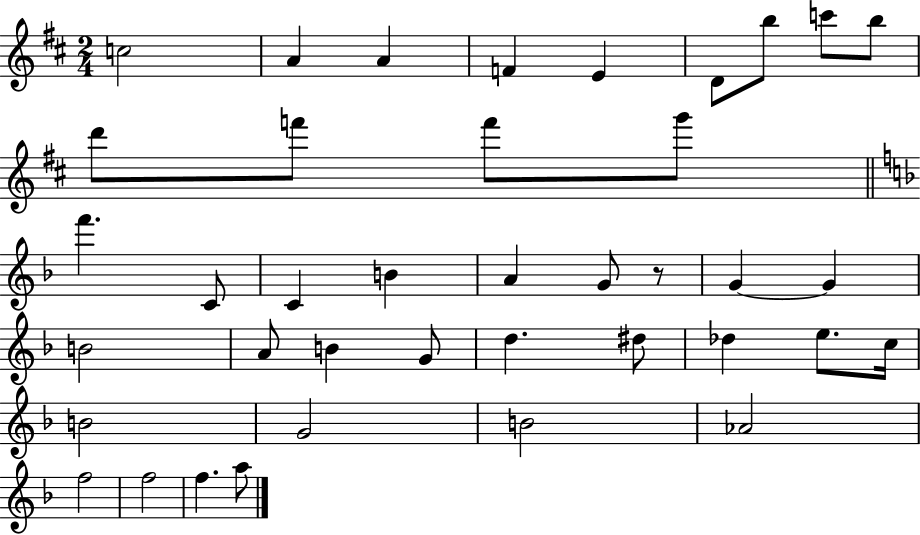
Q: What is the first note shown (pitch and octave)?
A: C5